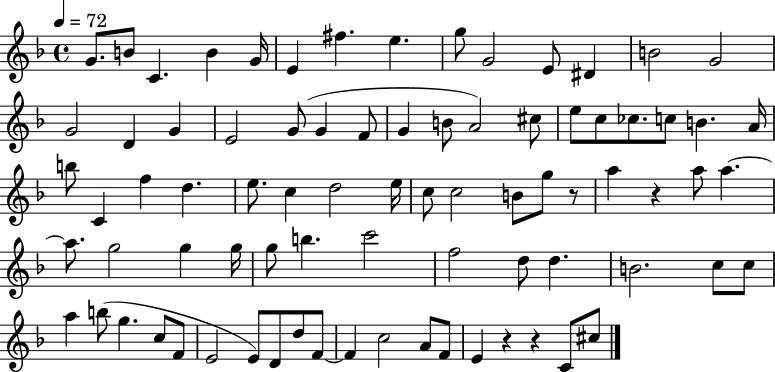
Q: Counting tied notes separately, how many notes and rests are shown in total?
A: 80